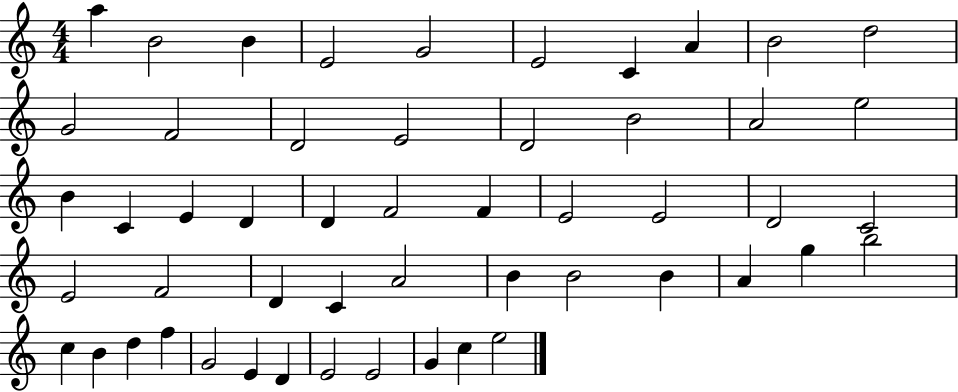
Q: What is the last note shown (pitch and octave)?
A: E5